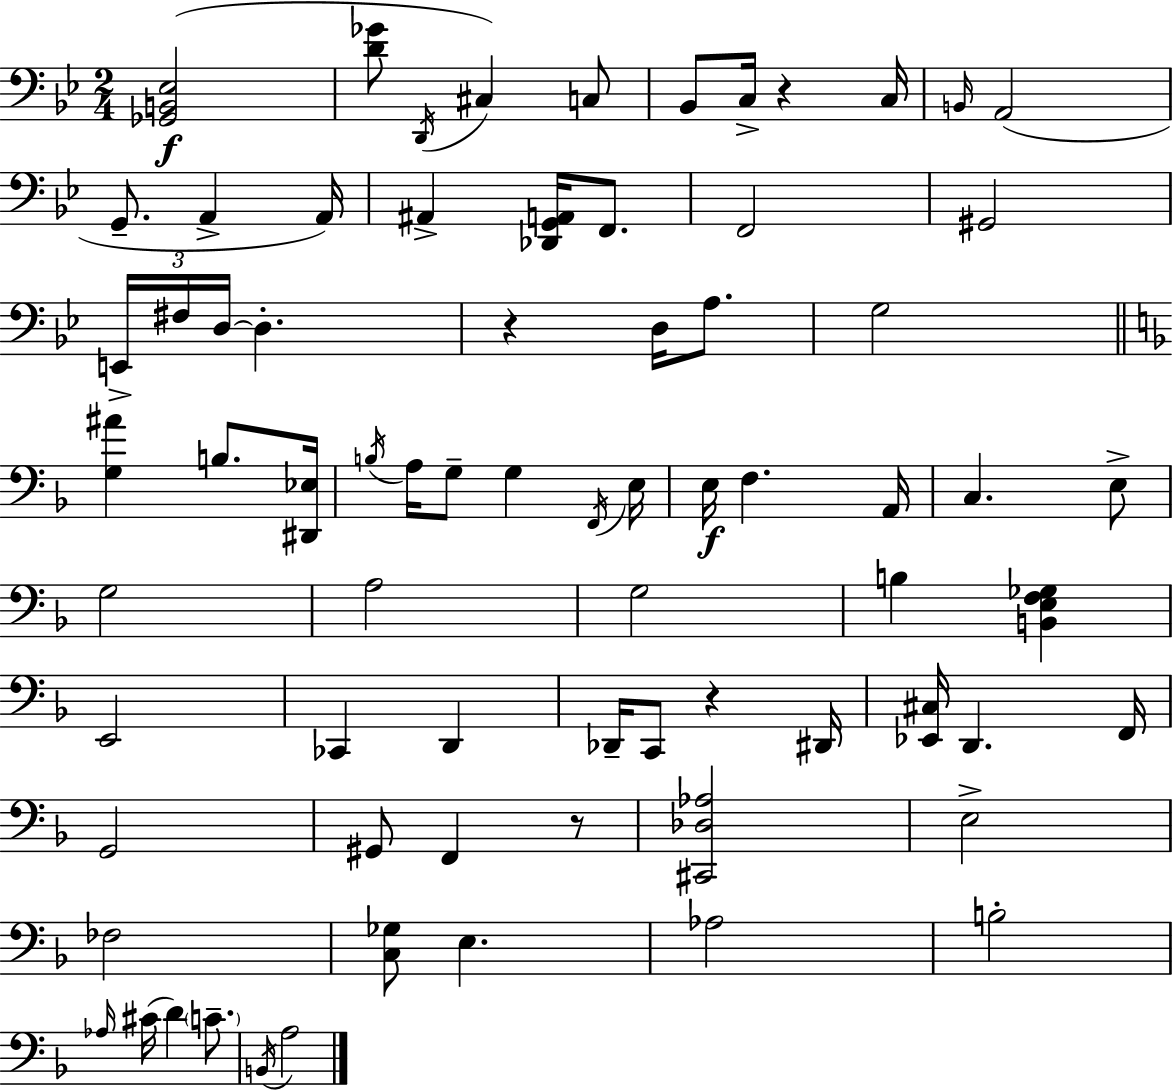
{
  \clef bass
  \numericTimeSignature
  \time 2/4
  \key g \minor
  <ges, b, ees>2(\f | <d' ges'>8 \acciaccatura { d,16 } cis4) c8 | bes,8 c16-> r4 c16 | \grace { b,16 }( a,2 | \break g,8.-- a,4-> a,16) | ais,4-> <des, g, a,>16 f,8. | f,2 | gis,2 | \break \tuplet 3/2 { e,16-> fis16 d16~ } d4.-. | r4 d16 a8. | g2 | \bar "||" \break \key f \major <g ais'>4 b8. <dis, ees>16 | \acciaccatura { b16 } a16 g8-- g4 \acciaccatura { f,16 } e16 | e16\f f4. a,16 | c4. e8-> | \break g2 | a2 | g2 | b4 <b, e f ges>4 | \break e,2 | ces,4 d,4 | des,16-- c,8 r4 dis,16 | <ees, cis>16 d,4. f,16 | \break g,2 | gis,8 f,4 r8 | <cis, des aes>2 | e2-> | \break fes2 | <c ges>8 e4. | aes2 | b2-. | \break \grace { aes16 }( cis'16 d'4) \parenthesize c'8.-- | \acciaccatura { b,16 } a2 | \bar "|."
}